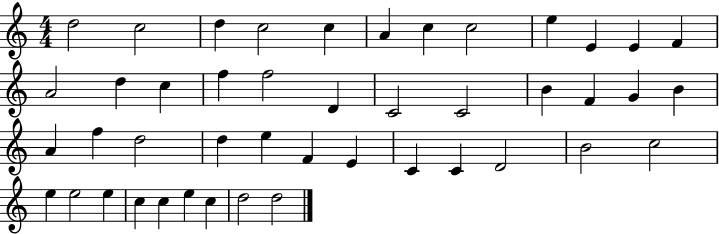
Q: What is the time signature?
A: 4/4